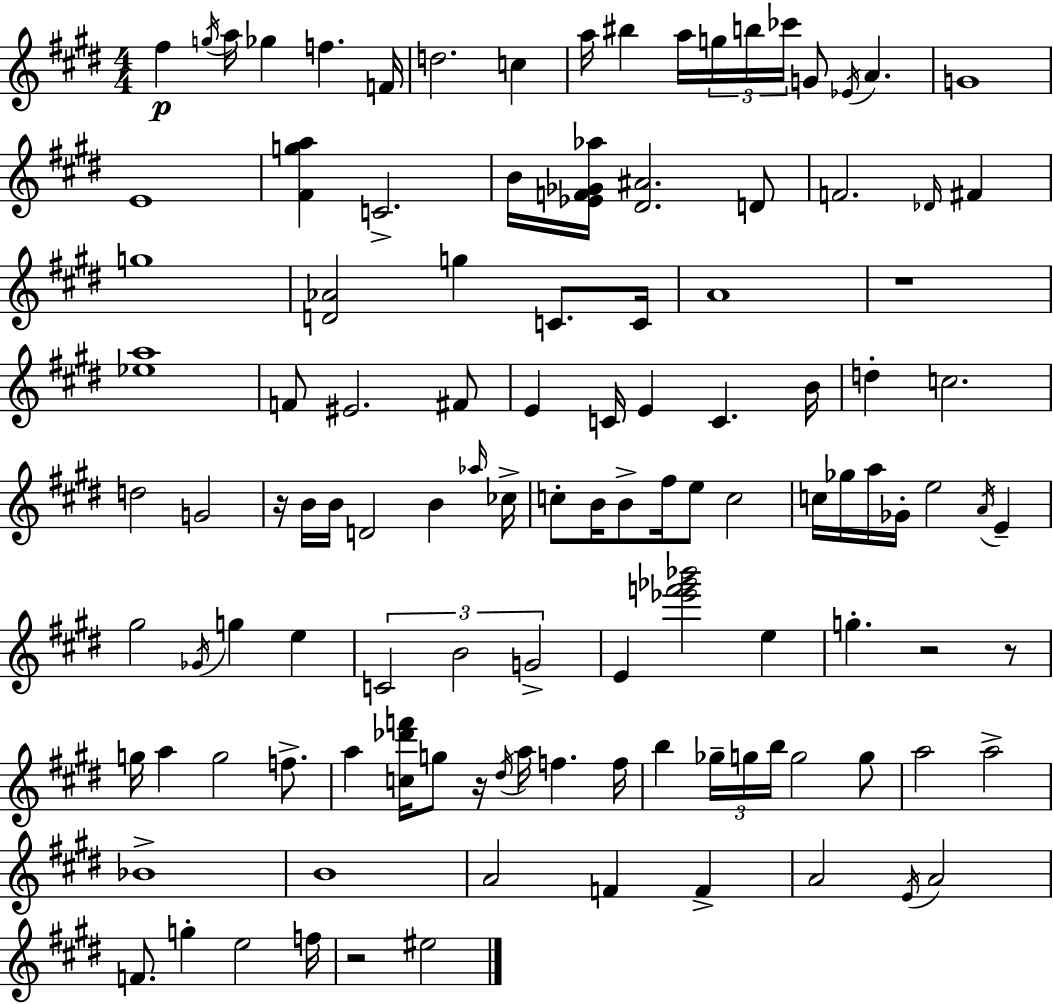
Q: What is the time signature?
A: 4/4